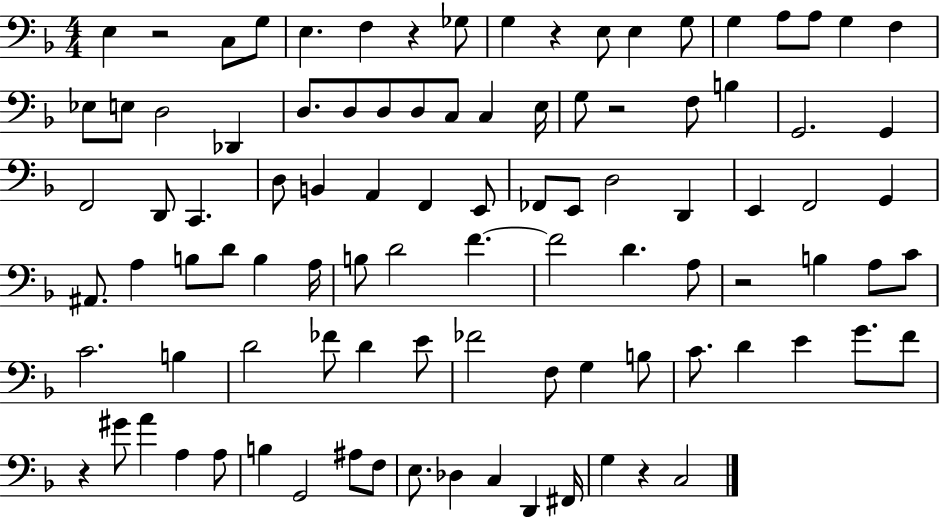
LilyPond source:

{
  \clef bass
  \numericTimeSignature
  \time 4/4
  \key f \major
  e4 r2 c8 g8 | e4. f4 r4 ges8 | g4 r4 e8 e4 g8 | g4 a8 a8 g4 f4 | \break ees8 e8 d2 des,4 | d8. d8 d8 d8 c8 c4 e16 | g8 r2 f8 b4 | g,2. g,4 | \break f,2 d,8 c,4. | d8 b,4 a,4 f,4 e,8 | fes,8 e,8 d2 d,4 | e,4 f,2 g,4 | \break ais,8. a4 b8 d'8 b4 a16 | b8 d'2 f'4.~ | f'2 d'4. a8 | r2 b4 a8 c'8 | \break c'2. b4 | d'2 fes'8 d'4 e'8 | fes'2 f8 g4 b8 | c'8. d'4 e'4 g'8. f'8 | \break r4 gis'8 a'4 a4 a8 | b4 g,2 ais8 f8 | e8. des4 c4 d,4 fis,16 | g4 r4 c2 | \break \bar "|."
}